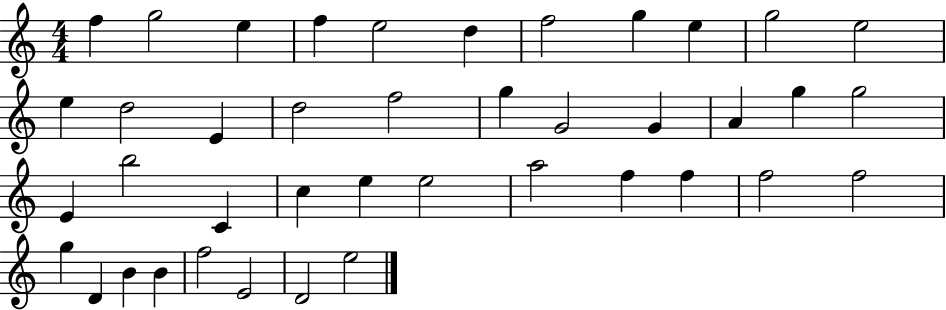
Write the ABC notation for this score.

X:1
T:
M:4/4
L:1/8
K:C
f2 g4 e2 | f2 e4 d2 | f4 g2 e2 | g4 e4 |
e2 d4 E2 | d4 f4 | g2 G4 G2 | A2 g2 g4 |
E2 b4 C2 | c2 e2 e4 | a4 f2 f2 | f4 f4 |
g2 D2 B2 B2 | f4 E4 | D4 e4 |]